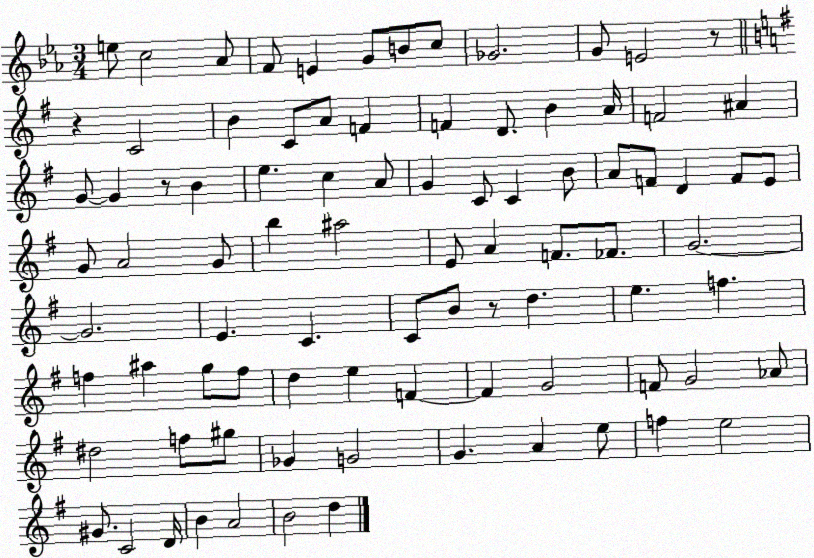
X:1
T:
M:3/4
L:1/8
K:Eb
=e c4 A | F =E2 G =B c | _G6 | G =E4 z ||
K:G
z2 C4 | B2 C A =F2 | =F2 D3/2 B2 A/2 | =F4 ^A2 |
G- G2 z B2 | e3 c2 A | G2 C C2 B | A =F D2 =F E |
G A4 G | b2 ^a4 | E A2 =F3/2 _F3/2 | G6- |
G6 | E3 C3 | C B z d3 | e3 =f3 |
=f2 ^a2 g =f | d2 e2 =F2- | =F2 G4 | =F G4 _A |
^d4 =f ^g | _G2 =G4 | G3 A2 e | =f2 e4 |
^G3/2 C4 D/2 | B2 A4 | B4 d2 |]